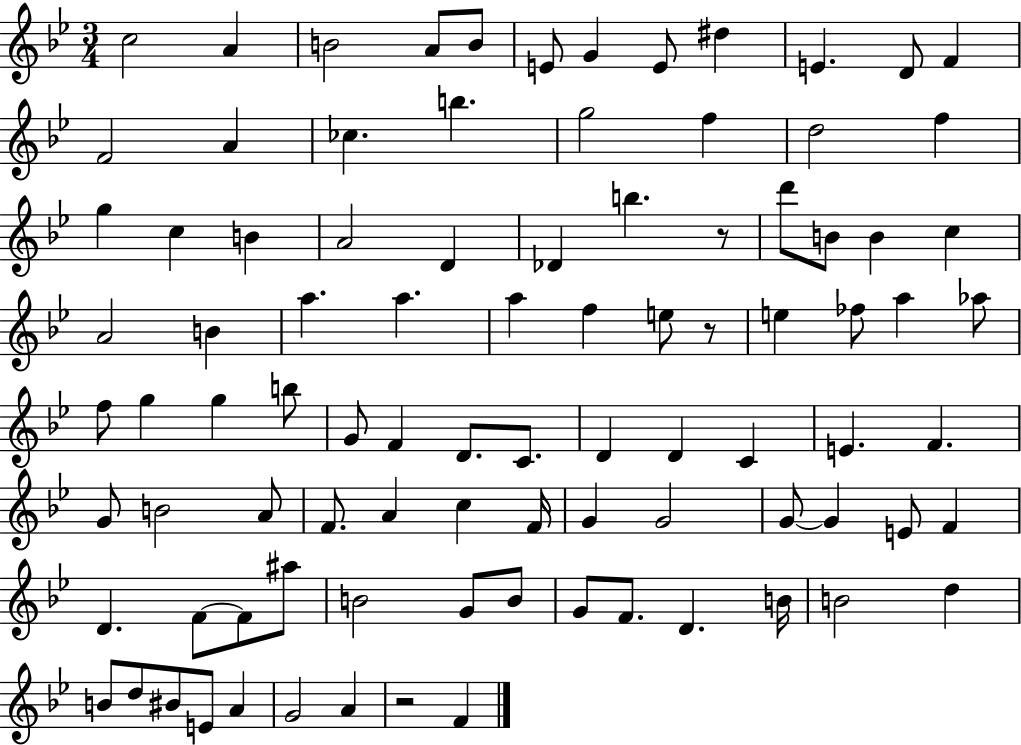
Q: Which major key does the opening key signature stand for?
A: Bb major